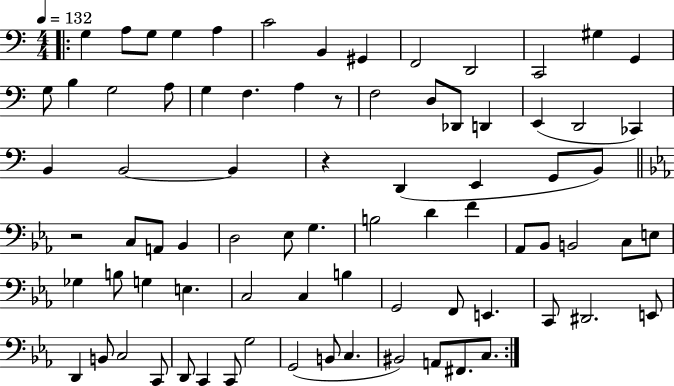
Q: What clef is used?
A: bass